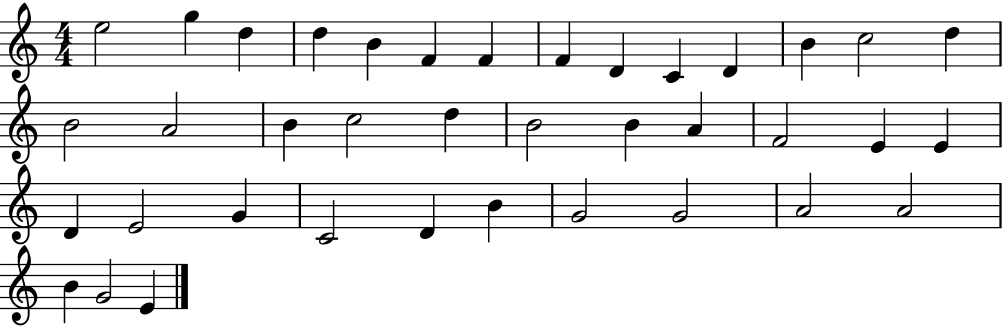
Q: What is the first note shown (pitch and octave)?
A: E5